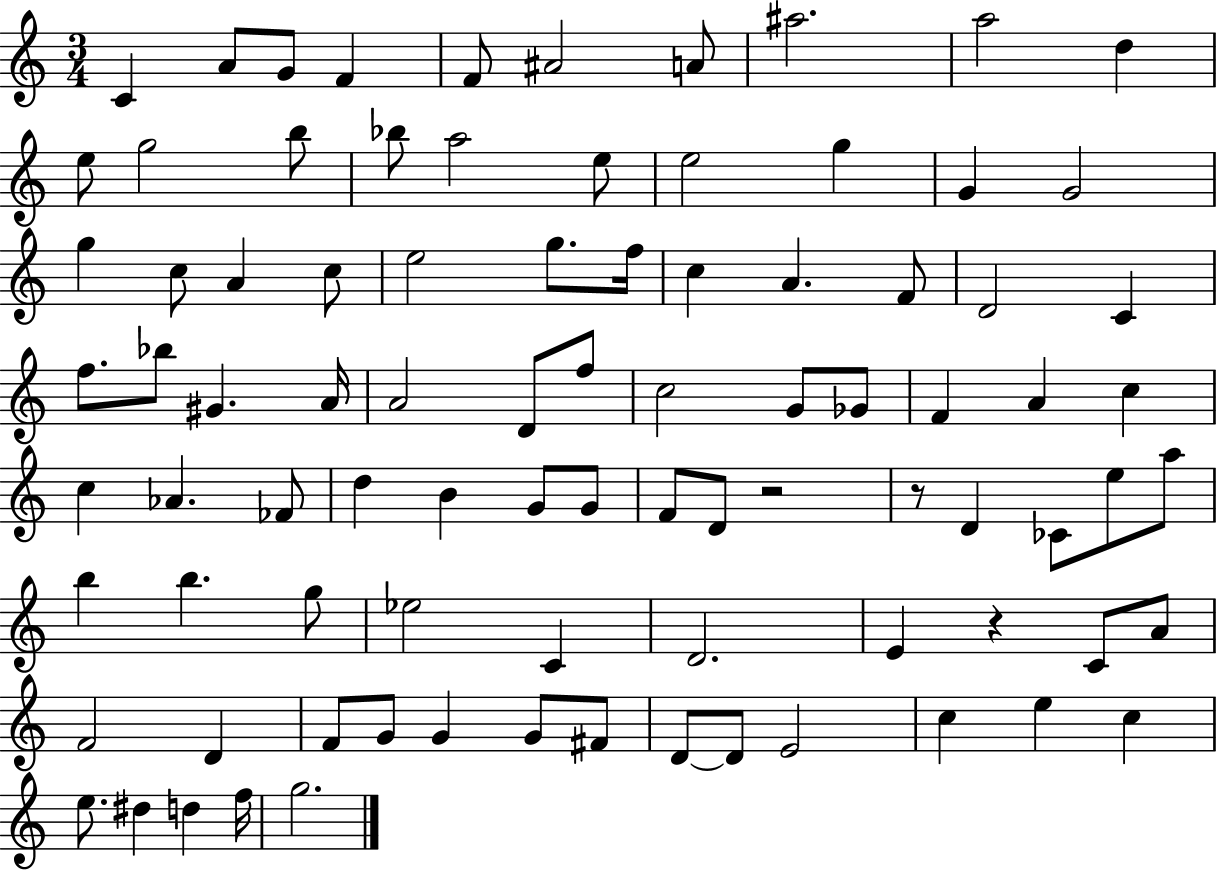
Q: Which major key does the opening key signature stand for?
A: C major